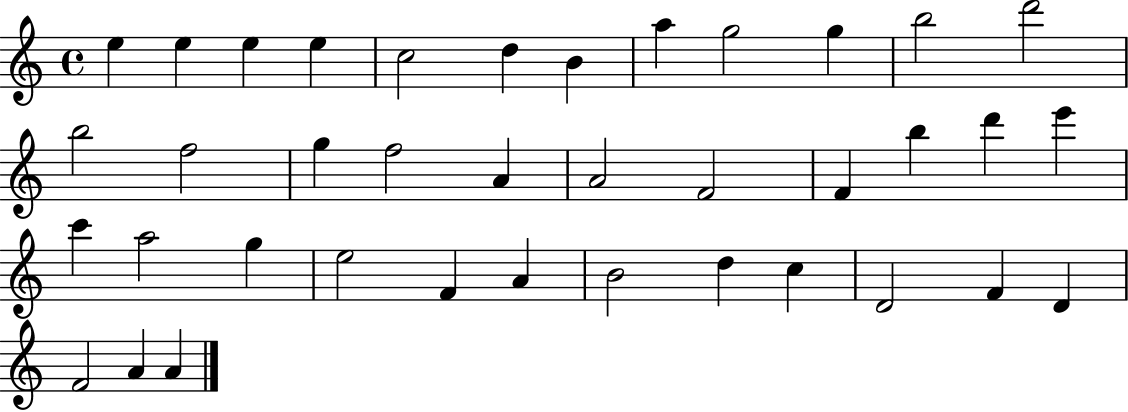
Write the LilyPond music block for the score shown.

{
  \clef treble
  \time 4/4
  \defaultTimeSignature
  \key c \major
  e''4 e''4 e''4 e''4 | c''2 d''4 b'4 | a''4 g''2 g''4 | b''2 d'''2 | \break b''2 f''2 | g''4 f''2 a'4 | a'2 f'2 | f'4 b''4 d'''4 e'''4 | \break c'''4 a''2 g''4 | e''2 f'4 a'4 | b'2 d''4 c''4 | d'2 f'4 d'4 | \break f'2 a'4 a'4 | \bar "|."
}